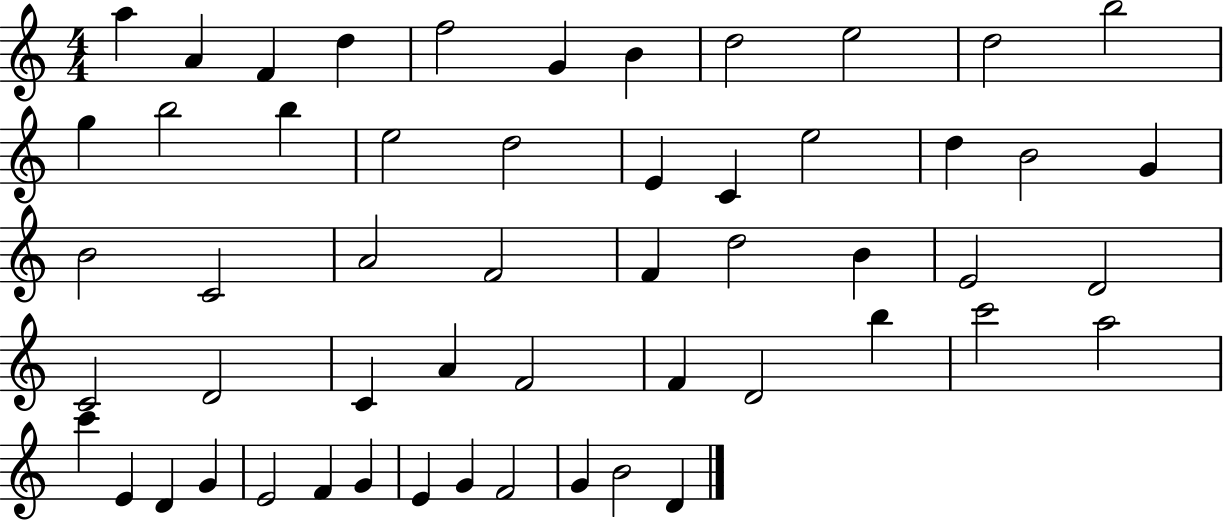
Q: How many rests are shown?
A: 0